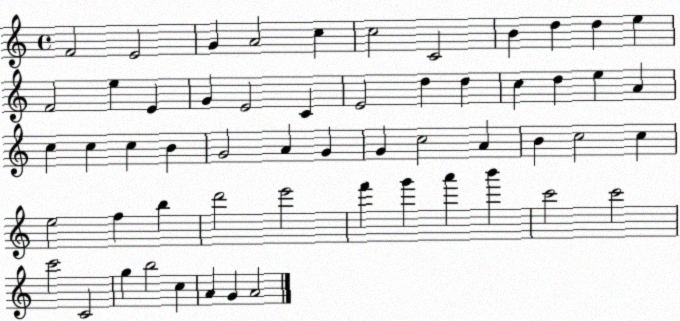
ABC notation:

X:1
T:
M:C
L:1/8
K:C
F4 E4 | G2 A4 c2 | c4 C4 | B2 d2 d2 e2 |
F4 e2 E2 | G2 E4 C2 | E4 d2 d2 | c2 d2 e2 A2 |
c2 c2 c2 B2 | G4 A2 G2 | G2 c4 A2 | B2 c4 c2 |
e4 f2 b2 | d'4 e'4 | f'2 g'2 a'2 b'2 | c'4 c'4 |
c'4 C4 | g2 b4 c2 | A2 G2 A4 |]